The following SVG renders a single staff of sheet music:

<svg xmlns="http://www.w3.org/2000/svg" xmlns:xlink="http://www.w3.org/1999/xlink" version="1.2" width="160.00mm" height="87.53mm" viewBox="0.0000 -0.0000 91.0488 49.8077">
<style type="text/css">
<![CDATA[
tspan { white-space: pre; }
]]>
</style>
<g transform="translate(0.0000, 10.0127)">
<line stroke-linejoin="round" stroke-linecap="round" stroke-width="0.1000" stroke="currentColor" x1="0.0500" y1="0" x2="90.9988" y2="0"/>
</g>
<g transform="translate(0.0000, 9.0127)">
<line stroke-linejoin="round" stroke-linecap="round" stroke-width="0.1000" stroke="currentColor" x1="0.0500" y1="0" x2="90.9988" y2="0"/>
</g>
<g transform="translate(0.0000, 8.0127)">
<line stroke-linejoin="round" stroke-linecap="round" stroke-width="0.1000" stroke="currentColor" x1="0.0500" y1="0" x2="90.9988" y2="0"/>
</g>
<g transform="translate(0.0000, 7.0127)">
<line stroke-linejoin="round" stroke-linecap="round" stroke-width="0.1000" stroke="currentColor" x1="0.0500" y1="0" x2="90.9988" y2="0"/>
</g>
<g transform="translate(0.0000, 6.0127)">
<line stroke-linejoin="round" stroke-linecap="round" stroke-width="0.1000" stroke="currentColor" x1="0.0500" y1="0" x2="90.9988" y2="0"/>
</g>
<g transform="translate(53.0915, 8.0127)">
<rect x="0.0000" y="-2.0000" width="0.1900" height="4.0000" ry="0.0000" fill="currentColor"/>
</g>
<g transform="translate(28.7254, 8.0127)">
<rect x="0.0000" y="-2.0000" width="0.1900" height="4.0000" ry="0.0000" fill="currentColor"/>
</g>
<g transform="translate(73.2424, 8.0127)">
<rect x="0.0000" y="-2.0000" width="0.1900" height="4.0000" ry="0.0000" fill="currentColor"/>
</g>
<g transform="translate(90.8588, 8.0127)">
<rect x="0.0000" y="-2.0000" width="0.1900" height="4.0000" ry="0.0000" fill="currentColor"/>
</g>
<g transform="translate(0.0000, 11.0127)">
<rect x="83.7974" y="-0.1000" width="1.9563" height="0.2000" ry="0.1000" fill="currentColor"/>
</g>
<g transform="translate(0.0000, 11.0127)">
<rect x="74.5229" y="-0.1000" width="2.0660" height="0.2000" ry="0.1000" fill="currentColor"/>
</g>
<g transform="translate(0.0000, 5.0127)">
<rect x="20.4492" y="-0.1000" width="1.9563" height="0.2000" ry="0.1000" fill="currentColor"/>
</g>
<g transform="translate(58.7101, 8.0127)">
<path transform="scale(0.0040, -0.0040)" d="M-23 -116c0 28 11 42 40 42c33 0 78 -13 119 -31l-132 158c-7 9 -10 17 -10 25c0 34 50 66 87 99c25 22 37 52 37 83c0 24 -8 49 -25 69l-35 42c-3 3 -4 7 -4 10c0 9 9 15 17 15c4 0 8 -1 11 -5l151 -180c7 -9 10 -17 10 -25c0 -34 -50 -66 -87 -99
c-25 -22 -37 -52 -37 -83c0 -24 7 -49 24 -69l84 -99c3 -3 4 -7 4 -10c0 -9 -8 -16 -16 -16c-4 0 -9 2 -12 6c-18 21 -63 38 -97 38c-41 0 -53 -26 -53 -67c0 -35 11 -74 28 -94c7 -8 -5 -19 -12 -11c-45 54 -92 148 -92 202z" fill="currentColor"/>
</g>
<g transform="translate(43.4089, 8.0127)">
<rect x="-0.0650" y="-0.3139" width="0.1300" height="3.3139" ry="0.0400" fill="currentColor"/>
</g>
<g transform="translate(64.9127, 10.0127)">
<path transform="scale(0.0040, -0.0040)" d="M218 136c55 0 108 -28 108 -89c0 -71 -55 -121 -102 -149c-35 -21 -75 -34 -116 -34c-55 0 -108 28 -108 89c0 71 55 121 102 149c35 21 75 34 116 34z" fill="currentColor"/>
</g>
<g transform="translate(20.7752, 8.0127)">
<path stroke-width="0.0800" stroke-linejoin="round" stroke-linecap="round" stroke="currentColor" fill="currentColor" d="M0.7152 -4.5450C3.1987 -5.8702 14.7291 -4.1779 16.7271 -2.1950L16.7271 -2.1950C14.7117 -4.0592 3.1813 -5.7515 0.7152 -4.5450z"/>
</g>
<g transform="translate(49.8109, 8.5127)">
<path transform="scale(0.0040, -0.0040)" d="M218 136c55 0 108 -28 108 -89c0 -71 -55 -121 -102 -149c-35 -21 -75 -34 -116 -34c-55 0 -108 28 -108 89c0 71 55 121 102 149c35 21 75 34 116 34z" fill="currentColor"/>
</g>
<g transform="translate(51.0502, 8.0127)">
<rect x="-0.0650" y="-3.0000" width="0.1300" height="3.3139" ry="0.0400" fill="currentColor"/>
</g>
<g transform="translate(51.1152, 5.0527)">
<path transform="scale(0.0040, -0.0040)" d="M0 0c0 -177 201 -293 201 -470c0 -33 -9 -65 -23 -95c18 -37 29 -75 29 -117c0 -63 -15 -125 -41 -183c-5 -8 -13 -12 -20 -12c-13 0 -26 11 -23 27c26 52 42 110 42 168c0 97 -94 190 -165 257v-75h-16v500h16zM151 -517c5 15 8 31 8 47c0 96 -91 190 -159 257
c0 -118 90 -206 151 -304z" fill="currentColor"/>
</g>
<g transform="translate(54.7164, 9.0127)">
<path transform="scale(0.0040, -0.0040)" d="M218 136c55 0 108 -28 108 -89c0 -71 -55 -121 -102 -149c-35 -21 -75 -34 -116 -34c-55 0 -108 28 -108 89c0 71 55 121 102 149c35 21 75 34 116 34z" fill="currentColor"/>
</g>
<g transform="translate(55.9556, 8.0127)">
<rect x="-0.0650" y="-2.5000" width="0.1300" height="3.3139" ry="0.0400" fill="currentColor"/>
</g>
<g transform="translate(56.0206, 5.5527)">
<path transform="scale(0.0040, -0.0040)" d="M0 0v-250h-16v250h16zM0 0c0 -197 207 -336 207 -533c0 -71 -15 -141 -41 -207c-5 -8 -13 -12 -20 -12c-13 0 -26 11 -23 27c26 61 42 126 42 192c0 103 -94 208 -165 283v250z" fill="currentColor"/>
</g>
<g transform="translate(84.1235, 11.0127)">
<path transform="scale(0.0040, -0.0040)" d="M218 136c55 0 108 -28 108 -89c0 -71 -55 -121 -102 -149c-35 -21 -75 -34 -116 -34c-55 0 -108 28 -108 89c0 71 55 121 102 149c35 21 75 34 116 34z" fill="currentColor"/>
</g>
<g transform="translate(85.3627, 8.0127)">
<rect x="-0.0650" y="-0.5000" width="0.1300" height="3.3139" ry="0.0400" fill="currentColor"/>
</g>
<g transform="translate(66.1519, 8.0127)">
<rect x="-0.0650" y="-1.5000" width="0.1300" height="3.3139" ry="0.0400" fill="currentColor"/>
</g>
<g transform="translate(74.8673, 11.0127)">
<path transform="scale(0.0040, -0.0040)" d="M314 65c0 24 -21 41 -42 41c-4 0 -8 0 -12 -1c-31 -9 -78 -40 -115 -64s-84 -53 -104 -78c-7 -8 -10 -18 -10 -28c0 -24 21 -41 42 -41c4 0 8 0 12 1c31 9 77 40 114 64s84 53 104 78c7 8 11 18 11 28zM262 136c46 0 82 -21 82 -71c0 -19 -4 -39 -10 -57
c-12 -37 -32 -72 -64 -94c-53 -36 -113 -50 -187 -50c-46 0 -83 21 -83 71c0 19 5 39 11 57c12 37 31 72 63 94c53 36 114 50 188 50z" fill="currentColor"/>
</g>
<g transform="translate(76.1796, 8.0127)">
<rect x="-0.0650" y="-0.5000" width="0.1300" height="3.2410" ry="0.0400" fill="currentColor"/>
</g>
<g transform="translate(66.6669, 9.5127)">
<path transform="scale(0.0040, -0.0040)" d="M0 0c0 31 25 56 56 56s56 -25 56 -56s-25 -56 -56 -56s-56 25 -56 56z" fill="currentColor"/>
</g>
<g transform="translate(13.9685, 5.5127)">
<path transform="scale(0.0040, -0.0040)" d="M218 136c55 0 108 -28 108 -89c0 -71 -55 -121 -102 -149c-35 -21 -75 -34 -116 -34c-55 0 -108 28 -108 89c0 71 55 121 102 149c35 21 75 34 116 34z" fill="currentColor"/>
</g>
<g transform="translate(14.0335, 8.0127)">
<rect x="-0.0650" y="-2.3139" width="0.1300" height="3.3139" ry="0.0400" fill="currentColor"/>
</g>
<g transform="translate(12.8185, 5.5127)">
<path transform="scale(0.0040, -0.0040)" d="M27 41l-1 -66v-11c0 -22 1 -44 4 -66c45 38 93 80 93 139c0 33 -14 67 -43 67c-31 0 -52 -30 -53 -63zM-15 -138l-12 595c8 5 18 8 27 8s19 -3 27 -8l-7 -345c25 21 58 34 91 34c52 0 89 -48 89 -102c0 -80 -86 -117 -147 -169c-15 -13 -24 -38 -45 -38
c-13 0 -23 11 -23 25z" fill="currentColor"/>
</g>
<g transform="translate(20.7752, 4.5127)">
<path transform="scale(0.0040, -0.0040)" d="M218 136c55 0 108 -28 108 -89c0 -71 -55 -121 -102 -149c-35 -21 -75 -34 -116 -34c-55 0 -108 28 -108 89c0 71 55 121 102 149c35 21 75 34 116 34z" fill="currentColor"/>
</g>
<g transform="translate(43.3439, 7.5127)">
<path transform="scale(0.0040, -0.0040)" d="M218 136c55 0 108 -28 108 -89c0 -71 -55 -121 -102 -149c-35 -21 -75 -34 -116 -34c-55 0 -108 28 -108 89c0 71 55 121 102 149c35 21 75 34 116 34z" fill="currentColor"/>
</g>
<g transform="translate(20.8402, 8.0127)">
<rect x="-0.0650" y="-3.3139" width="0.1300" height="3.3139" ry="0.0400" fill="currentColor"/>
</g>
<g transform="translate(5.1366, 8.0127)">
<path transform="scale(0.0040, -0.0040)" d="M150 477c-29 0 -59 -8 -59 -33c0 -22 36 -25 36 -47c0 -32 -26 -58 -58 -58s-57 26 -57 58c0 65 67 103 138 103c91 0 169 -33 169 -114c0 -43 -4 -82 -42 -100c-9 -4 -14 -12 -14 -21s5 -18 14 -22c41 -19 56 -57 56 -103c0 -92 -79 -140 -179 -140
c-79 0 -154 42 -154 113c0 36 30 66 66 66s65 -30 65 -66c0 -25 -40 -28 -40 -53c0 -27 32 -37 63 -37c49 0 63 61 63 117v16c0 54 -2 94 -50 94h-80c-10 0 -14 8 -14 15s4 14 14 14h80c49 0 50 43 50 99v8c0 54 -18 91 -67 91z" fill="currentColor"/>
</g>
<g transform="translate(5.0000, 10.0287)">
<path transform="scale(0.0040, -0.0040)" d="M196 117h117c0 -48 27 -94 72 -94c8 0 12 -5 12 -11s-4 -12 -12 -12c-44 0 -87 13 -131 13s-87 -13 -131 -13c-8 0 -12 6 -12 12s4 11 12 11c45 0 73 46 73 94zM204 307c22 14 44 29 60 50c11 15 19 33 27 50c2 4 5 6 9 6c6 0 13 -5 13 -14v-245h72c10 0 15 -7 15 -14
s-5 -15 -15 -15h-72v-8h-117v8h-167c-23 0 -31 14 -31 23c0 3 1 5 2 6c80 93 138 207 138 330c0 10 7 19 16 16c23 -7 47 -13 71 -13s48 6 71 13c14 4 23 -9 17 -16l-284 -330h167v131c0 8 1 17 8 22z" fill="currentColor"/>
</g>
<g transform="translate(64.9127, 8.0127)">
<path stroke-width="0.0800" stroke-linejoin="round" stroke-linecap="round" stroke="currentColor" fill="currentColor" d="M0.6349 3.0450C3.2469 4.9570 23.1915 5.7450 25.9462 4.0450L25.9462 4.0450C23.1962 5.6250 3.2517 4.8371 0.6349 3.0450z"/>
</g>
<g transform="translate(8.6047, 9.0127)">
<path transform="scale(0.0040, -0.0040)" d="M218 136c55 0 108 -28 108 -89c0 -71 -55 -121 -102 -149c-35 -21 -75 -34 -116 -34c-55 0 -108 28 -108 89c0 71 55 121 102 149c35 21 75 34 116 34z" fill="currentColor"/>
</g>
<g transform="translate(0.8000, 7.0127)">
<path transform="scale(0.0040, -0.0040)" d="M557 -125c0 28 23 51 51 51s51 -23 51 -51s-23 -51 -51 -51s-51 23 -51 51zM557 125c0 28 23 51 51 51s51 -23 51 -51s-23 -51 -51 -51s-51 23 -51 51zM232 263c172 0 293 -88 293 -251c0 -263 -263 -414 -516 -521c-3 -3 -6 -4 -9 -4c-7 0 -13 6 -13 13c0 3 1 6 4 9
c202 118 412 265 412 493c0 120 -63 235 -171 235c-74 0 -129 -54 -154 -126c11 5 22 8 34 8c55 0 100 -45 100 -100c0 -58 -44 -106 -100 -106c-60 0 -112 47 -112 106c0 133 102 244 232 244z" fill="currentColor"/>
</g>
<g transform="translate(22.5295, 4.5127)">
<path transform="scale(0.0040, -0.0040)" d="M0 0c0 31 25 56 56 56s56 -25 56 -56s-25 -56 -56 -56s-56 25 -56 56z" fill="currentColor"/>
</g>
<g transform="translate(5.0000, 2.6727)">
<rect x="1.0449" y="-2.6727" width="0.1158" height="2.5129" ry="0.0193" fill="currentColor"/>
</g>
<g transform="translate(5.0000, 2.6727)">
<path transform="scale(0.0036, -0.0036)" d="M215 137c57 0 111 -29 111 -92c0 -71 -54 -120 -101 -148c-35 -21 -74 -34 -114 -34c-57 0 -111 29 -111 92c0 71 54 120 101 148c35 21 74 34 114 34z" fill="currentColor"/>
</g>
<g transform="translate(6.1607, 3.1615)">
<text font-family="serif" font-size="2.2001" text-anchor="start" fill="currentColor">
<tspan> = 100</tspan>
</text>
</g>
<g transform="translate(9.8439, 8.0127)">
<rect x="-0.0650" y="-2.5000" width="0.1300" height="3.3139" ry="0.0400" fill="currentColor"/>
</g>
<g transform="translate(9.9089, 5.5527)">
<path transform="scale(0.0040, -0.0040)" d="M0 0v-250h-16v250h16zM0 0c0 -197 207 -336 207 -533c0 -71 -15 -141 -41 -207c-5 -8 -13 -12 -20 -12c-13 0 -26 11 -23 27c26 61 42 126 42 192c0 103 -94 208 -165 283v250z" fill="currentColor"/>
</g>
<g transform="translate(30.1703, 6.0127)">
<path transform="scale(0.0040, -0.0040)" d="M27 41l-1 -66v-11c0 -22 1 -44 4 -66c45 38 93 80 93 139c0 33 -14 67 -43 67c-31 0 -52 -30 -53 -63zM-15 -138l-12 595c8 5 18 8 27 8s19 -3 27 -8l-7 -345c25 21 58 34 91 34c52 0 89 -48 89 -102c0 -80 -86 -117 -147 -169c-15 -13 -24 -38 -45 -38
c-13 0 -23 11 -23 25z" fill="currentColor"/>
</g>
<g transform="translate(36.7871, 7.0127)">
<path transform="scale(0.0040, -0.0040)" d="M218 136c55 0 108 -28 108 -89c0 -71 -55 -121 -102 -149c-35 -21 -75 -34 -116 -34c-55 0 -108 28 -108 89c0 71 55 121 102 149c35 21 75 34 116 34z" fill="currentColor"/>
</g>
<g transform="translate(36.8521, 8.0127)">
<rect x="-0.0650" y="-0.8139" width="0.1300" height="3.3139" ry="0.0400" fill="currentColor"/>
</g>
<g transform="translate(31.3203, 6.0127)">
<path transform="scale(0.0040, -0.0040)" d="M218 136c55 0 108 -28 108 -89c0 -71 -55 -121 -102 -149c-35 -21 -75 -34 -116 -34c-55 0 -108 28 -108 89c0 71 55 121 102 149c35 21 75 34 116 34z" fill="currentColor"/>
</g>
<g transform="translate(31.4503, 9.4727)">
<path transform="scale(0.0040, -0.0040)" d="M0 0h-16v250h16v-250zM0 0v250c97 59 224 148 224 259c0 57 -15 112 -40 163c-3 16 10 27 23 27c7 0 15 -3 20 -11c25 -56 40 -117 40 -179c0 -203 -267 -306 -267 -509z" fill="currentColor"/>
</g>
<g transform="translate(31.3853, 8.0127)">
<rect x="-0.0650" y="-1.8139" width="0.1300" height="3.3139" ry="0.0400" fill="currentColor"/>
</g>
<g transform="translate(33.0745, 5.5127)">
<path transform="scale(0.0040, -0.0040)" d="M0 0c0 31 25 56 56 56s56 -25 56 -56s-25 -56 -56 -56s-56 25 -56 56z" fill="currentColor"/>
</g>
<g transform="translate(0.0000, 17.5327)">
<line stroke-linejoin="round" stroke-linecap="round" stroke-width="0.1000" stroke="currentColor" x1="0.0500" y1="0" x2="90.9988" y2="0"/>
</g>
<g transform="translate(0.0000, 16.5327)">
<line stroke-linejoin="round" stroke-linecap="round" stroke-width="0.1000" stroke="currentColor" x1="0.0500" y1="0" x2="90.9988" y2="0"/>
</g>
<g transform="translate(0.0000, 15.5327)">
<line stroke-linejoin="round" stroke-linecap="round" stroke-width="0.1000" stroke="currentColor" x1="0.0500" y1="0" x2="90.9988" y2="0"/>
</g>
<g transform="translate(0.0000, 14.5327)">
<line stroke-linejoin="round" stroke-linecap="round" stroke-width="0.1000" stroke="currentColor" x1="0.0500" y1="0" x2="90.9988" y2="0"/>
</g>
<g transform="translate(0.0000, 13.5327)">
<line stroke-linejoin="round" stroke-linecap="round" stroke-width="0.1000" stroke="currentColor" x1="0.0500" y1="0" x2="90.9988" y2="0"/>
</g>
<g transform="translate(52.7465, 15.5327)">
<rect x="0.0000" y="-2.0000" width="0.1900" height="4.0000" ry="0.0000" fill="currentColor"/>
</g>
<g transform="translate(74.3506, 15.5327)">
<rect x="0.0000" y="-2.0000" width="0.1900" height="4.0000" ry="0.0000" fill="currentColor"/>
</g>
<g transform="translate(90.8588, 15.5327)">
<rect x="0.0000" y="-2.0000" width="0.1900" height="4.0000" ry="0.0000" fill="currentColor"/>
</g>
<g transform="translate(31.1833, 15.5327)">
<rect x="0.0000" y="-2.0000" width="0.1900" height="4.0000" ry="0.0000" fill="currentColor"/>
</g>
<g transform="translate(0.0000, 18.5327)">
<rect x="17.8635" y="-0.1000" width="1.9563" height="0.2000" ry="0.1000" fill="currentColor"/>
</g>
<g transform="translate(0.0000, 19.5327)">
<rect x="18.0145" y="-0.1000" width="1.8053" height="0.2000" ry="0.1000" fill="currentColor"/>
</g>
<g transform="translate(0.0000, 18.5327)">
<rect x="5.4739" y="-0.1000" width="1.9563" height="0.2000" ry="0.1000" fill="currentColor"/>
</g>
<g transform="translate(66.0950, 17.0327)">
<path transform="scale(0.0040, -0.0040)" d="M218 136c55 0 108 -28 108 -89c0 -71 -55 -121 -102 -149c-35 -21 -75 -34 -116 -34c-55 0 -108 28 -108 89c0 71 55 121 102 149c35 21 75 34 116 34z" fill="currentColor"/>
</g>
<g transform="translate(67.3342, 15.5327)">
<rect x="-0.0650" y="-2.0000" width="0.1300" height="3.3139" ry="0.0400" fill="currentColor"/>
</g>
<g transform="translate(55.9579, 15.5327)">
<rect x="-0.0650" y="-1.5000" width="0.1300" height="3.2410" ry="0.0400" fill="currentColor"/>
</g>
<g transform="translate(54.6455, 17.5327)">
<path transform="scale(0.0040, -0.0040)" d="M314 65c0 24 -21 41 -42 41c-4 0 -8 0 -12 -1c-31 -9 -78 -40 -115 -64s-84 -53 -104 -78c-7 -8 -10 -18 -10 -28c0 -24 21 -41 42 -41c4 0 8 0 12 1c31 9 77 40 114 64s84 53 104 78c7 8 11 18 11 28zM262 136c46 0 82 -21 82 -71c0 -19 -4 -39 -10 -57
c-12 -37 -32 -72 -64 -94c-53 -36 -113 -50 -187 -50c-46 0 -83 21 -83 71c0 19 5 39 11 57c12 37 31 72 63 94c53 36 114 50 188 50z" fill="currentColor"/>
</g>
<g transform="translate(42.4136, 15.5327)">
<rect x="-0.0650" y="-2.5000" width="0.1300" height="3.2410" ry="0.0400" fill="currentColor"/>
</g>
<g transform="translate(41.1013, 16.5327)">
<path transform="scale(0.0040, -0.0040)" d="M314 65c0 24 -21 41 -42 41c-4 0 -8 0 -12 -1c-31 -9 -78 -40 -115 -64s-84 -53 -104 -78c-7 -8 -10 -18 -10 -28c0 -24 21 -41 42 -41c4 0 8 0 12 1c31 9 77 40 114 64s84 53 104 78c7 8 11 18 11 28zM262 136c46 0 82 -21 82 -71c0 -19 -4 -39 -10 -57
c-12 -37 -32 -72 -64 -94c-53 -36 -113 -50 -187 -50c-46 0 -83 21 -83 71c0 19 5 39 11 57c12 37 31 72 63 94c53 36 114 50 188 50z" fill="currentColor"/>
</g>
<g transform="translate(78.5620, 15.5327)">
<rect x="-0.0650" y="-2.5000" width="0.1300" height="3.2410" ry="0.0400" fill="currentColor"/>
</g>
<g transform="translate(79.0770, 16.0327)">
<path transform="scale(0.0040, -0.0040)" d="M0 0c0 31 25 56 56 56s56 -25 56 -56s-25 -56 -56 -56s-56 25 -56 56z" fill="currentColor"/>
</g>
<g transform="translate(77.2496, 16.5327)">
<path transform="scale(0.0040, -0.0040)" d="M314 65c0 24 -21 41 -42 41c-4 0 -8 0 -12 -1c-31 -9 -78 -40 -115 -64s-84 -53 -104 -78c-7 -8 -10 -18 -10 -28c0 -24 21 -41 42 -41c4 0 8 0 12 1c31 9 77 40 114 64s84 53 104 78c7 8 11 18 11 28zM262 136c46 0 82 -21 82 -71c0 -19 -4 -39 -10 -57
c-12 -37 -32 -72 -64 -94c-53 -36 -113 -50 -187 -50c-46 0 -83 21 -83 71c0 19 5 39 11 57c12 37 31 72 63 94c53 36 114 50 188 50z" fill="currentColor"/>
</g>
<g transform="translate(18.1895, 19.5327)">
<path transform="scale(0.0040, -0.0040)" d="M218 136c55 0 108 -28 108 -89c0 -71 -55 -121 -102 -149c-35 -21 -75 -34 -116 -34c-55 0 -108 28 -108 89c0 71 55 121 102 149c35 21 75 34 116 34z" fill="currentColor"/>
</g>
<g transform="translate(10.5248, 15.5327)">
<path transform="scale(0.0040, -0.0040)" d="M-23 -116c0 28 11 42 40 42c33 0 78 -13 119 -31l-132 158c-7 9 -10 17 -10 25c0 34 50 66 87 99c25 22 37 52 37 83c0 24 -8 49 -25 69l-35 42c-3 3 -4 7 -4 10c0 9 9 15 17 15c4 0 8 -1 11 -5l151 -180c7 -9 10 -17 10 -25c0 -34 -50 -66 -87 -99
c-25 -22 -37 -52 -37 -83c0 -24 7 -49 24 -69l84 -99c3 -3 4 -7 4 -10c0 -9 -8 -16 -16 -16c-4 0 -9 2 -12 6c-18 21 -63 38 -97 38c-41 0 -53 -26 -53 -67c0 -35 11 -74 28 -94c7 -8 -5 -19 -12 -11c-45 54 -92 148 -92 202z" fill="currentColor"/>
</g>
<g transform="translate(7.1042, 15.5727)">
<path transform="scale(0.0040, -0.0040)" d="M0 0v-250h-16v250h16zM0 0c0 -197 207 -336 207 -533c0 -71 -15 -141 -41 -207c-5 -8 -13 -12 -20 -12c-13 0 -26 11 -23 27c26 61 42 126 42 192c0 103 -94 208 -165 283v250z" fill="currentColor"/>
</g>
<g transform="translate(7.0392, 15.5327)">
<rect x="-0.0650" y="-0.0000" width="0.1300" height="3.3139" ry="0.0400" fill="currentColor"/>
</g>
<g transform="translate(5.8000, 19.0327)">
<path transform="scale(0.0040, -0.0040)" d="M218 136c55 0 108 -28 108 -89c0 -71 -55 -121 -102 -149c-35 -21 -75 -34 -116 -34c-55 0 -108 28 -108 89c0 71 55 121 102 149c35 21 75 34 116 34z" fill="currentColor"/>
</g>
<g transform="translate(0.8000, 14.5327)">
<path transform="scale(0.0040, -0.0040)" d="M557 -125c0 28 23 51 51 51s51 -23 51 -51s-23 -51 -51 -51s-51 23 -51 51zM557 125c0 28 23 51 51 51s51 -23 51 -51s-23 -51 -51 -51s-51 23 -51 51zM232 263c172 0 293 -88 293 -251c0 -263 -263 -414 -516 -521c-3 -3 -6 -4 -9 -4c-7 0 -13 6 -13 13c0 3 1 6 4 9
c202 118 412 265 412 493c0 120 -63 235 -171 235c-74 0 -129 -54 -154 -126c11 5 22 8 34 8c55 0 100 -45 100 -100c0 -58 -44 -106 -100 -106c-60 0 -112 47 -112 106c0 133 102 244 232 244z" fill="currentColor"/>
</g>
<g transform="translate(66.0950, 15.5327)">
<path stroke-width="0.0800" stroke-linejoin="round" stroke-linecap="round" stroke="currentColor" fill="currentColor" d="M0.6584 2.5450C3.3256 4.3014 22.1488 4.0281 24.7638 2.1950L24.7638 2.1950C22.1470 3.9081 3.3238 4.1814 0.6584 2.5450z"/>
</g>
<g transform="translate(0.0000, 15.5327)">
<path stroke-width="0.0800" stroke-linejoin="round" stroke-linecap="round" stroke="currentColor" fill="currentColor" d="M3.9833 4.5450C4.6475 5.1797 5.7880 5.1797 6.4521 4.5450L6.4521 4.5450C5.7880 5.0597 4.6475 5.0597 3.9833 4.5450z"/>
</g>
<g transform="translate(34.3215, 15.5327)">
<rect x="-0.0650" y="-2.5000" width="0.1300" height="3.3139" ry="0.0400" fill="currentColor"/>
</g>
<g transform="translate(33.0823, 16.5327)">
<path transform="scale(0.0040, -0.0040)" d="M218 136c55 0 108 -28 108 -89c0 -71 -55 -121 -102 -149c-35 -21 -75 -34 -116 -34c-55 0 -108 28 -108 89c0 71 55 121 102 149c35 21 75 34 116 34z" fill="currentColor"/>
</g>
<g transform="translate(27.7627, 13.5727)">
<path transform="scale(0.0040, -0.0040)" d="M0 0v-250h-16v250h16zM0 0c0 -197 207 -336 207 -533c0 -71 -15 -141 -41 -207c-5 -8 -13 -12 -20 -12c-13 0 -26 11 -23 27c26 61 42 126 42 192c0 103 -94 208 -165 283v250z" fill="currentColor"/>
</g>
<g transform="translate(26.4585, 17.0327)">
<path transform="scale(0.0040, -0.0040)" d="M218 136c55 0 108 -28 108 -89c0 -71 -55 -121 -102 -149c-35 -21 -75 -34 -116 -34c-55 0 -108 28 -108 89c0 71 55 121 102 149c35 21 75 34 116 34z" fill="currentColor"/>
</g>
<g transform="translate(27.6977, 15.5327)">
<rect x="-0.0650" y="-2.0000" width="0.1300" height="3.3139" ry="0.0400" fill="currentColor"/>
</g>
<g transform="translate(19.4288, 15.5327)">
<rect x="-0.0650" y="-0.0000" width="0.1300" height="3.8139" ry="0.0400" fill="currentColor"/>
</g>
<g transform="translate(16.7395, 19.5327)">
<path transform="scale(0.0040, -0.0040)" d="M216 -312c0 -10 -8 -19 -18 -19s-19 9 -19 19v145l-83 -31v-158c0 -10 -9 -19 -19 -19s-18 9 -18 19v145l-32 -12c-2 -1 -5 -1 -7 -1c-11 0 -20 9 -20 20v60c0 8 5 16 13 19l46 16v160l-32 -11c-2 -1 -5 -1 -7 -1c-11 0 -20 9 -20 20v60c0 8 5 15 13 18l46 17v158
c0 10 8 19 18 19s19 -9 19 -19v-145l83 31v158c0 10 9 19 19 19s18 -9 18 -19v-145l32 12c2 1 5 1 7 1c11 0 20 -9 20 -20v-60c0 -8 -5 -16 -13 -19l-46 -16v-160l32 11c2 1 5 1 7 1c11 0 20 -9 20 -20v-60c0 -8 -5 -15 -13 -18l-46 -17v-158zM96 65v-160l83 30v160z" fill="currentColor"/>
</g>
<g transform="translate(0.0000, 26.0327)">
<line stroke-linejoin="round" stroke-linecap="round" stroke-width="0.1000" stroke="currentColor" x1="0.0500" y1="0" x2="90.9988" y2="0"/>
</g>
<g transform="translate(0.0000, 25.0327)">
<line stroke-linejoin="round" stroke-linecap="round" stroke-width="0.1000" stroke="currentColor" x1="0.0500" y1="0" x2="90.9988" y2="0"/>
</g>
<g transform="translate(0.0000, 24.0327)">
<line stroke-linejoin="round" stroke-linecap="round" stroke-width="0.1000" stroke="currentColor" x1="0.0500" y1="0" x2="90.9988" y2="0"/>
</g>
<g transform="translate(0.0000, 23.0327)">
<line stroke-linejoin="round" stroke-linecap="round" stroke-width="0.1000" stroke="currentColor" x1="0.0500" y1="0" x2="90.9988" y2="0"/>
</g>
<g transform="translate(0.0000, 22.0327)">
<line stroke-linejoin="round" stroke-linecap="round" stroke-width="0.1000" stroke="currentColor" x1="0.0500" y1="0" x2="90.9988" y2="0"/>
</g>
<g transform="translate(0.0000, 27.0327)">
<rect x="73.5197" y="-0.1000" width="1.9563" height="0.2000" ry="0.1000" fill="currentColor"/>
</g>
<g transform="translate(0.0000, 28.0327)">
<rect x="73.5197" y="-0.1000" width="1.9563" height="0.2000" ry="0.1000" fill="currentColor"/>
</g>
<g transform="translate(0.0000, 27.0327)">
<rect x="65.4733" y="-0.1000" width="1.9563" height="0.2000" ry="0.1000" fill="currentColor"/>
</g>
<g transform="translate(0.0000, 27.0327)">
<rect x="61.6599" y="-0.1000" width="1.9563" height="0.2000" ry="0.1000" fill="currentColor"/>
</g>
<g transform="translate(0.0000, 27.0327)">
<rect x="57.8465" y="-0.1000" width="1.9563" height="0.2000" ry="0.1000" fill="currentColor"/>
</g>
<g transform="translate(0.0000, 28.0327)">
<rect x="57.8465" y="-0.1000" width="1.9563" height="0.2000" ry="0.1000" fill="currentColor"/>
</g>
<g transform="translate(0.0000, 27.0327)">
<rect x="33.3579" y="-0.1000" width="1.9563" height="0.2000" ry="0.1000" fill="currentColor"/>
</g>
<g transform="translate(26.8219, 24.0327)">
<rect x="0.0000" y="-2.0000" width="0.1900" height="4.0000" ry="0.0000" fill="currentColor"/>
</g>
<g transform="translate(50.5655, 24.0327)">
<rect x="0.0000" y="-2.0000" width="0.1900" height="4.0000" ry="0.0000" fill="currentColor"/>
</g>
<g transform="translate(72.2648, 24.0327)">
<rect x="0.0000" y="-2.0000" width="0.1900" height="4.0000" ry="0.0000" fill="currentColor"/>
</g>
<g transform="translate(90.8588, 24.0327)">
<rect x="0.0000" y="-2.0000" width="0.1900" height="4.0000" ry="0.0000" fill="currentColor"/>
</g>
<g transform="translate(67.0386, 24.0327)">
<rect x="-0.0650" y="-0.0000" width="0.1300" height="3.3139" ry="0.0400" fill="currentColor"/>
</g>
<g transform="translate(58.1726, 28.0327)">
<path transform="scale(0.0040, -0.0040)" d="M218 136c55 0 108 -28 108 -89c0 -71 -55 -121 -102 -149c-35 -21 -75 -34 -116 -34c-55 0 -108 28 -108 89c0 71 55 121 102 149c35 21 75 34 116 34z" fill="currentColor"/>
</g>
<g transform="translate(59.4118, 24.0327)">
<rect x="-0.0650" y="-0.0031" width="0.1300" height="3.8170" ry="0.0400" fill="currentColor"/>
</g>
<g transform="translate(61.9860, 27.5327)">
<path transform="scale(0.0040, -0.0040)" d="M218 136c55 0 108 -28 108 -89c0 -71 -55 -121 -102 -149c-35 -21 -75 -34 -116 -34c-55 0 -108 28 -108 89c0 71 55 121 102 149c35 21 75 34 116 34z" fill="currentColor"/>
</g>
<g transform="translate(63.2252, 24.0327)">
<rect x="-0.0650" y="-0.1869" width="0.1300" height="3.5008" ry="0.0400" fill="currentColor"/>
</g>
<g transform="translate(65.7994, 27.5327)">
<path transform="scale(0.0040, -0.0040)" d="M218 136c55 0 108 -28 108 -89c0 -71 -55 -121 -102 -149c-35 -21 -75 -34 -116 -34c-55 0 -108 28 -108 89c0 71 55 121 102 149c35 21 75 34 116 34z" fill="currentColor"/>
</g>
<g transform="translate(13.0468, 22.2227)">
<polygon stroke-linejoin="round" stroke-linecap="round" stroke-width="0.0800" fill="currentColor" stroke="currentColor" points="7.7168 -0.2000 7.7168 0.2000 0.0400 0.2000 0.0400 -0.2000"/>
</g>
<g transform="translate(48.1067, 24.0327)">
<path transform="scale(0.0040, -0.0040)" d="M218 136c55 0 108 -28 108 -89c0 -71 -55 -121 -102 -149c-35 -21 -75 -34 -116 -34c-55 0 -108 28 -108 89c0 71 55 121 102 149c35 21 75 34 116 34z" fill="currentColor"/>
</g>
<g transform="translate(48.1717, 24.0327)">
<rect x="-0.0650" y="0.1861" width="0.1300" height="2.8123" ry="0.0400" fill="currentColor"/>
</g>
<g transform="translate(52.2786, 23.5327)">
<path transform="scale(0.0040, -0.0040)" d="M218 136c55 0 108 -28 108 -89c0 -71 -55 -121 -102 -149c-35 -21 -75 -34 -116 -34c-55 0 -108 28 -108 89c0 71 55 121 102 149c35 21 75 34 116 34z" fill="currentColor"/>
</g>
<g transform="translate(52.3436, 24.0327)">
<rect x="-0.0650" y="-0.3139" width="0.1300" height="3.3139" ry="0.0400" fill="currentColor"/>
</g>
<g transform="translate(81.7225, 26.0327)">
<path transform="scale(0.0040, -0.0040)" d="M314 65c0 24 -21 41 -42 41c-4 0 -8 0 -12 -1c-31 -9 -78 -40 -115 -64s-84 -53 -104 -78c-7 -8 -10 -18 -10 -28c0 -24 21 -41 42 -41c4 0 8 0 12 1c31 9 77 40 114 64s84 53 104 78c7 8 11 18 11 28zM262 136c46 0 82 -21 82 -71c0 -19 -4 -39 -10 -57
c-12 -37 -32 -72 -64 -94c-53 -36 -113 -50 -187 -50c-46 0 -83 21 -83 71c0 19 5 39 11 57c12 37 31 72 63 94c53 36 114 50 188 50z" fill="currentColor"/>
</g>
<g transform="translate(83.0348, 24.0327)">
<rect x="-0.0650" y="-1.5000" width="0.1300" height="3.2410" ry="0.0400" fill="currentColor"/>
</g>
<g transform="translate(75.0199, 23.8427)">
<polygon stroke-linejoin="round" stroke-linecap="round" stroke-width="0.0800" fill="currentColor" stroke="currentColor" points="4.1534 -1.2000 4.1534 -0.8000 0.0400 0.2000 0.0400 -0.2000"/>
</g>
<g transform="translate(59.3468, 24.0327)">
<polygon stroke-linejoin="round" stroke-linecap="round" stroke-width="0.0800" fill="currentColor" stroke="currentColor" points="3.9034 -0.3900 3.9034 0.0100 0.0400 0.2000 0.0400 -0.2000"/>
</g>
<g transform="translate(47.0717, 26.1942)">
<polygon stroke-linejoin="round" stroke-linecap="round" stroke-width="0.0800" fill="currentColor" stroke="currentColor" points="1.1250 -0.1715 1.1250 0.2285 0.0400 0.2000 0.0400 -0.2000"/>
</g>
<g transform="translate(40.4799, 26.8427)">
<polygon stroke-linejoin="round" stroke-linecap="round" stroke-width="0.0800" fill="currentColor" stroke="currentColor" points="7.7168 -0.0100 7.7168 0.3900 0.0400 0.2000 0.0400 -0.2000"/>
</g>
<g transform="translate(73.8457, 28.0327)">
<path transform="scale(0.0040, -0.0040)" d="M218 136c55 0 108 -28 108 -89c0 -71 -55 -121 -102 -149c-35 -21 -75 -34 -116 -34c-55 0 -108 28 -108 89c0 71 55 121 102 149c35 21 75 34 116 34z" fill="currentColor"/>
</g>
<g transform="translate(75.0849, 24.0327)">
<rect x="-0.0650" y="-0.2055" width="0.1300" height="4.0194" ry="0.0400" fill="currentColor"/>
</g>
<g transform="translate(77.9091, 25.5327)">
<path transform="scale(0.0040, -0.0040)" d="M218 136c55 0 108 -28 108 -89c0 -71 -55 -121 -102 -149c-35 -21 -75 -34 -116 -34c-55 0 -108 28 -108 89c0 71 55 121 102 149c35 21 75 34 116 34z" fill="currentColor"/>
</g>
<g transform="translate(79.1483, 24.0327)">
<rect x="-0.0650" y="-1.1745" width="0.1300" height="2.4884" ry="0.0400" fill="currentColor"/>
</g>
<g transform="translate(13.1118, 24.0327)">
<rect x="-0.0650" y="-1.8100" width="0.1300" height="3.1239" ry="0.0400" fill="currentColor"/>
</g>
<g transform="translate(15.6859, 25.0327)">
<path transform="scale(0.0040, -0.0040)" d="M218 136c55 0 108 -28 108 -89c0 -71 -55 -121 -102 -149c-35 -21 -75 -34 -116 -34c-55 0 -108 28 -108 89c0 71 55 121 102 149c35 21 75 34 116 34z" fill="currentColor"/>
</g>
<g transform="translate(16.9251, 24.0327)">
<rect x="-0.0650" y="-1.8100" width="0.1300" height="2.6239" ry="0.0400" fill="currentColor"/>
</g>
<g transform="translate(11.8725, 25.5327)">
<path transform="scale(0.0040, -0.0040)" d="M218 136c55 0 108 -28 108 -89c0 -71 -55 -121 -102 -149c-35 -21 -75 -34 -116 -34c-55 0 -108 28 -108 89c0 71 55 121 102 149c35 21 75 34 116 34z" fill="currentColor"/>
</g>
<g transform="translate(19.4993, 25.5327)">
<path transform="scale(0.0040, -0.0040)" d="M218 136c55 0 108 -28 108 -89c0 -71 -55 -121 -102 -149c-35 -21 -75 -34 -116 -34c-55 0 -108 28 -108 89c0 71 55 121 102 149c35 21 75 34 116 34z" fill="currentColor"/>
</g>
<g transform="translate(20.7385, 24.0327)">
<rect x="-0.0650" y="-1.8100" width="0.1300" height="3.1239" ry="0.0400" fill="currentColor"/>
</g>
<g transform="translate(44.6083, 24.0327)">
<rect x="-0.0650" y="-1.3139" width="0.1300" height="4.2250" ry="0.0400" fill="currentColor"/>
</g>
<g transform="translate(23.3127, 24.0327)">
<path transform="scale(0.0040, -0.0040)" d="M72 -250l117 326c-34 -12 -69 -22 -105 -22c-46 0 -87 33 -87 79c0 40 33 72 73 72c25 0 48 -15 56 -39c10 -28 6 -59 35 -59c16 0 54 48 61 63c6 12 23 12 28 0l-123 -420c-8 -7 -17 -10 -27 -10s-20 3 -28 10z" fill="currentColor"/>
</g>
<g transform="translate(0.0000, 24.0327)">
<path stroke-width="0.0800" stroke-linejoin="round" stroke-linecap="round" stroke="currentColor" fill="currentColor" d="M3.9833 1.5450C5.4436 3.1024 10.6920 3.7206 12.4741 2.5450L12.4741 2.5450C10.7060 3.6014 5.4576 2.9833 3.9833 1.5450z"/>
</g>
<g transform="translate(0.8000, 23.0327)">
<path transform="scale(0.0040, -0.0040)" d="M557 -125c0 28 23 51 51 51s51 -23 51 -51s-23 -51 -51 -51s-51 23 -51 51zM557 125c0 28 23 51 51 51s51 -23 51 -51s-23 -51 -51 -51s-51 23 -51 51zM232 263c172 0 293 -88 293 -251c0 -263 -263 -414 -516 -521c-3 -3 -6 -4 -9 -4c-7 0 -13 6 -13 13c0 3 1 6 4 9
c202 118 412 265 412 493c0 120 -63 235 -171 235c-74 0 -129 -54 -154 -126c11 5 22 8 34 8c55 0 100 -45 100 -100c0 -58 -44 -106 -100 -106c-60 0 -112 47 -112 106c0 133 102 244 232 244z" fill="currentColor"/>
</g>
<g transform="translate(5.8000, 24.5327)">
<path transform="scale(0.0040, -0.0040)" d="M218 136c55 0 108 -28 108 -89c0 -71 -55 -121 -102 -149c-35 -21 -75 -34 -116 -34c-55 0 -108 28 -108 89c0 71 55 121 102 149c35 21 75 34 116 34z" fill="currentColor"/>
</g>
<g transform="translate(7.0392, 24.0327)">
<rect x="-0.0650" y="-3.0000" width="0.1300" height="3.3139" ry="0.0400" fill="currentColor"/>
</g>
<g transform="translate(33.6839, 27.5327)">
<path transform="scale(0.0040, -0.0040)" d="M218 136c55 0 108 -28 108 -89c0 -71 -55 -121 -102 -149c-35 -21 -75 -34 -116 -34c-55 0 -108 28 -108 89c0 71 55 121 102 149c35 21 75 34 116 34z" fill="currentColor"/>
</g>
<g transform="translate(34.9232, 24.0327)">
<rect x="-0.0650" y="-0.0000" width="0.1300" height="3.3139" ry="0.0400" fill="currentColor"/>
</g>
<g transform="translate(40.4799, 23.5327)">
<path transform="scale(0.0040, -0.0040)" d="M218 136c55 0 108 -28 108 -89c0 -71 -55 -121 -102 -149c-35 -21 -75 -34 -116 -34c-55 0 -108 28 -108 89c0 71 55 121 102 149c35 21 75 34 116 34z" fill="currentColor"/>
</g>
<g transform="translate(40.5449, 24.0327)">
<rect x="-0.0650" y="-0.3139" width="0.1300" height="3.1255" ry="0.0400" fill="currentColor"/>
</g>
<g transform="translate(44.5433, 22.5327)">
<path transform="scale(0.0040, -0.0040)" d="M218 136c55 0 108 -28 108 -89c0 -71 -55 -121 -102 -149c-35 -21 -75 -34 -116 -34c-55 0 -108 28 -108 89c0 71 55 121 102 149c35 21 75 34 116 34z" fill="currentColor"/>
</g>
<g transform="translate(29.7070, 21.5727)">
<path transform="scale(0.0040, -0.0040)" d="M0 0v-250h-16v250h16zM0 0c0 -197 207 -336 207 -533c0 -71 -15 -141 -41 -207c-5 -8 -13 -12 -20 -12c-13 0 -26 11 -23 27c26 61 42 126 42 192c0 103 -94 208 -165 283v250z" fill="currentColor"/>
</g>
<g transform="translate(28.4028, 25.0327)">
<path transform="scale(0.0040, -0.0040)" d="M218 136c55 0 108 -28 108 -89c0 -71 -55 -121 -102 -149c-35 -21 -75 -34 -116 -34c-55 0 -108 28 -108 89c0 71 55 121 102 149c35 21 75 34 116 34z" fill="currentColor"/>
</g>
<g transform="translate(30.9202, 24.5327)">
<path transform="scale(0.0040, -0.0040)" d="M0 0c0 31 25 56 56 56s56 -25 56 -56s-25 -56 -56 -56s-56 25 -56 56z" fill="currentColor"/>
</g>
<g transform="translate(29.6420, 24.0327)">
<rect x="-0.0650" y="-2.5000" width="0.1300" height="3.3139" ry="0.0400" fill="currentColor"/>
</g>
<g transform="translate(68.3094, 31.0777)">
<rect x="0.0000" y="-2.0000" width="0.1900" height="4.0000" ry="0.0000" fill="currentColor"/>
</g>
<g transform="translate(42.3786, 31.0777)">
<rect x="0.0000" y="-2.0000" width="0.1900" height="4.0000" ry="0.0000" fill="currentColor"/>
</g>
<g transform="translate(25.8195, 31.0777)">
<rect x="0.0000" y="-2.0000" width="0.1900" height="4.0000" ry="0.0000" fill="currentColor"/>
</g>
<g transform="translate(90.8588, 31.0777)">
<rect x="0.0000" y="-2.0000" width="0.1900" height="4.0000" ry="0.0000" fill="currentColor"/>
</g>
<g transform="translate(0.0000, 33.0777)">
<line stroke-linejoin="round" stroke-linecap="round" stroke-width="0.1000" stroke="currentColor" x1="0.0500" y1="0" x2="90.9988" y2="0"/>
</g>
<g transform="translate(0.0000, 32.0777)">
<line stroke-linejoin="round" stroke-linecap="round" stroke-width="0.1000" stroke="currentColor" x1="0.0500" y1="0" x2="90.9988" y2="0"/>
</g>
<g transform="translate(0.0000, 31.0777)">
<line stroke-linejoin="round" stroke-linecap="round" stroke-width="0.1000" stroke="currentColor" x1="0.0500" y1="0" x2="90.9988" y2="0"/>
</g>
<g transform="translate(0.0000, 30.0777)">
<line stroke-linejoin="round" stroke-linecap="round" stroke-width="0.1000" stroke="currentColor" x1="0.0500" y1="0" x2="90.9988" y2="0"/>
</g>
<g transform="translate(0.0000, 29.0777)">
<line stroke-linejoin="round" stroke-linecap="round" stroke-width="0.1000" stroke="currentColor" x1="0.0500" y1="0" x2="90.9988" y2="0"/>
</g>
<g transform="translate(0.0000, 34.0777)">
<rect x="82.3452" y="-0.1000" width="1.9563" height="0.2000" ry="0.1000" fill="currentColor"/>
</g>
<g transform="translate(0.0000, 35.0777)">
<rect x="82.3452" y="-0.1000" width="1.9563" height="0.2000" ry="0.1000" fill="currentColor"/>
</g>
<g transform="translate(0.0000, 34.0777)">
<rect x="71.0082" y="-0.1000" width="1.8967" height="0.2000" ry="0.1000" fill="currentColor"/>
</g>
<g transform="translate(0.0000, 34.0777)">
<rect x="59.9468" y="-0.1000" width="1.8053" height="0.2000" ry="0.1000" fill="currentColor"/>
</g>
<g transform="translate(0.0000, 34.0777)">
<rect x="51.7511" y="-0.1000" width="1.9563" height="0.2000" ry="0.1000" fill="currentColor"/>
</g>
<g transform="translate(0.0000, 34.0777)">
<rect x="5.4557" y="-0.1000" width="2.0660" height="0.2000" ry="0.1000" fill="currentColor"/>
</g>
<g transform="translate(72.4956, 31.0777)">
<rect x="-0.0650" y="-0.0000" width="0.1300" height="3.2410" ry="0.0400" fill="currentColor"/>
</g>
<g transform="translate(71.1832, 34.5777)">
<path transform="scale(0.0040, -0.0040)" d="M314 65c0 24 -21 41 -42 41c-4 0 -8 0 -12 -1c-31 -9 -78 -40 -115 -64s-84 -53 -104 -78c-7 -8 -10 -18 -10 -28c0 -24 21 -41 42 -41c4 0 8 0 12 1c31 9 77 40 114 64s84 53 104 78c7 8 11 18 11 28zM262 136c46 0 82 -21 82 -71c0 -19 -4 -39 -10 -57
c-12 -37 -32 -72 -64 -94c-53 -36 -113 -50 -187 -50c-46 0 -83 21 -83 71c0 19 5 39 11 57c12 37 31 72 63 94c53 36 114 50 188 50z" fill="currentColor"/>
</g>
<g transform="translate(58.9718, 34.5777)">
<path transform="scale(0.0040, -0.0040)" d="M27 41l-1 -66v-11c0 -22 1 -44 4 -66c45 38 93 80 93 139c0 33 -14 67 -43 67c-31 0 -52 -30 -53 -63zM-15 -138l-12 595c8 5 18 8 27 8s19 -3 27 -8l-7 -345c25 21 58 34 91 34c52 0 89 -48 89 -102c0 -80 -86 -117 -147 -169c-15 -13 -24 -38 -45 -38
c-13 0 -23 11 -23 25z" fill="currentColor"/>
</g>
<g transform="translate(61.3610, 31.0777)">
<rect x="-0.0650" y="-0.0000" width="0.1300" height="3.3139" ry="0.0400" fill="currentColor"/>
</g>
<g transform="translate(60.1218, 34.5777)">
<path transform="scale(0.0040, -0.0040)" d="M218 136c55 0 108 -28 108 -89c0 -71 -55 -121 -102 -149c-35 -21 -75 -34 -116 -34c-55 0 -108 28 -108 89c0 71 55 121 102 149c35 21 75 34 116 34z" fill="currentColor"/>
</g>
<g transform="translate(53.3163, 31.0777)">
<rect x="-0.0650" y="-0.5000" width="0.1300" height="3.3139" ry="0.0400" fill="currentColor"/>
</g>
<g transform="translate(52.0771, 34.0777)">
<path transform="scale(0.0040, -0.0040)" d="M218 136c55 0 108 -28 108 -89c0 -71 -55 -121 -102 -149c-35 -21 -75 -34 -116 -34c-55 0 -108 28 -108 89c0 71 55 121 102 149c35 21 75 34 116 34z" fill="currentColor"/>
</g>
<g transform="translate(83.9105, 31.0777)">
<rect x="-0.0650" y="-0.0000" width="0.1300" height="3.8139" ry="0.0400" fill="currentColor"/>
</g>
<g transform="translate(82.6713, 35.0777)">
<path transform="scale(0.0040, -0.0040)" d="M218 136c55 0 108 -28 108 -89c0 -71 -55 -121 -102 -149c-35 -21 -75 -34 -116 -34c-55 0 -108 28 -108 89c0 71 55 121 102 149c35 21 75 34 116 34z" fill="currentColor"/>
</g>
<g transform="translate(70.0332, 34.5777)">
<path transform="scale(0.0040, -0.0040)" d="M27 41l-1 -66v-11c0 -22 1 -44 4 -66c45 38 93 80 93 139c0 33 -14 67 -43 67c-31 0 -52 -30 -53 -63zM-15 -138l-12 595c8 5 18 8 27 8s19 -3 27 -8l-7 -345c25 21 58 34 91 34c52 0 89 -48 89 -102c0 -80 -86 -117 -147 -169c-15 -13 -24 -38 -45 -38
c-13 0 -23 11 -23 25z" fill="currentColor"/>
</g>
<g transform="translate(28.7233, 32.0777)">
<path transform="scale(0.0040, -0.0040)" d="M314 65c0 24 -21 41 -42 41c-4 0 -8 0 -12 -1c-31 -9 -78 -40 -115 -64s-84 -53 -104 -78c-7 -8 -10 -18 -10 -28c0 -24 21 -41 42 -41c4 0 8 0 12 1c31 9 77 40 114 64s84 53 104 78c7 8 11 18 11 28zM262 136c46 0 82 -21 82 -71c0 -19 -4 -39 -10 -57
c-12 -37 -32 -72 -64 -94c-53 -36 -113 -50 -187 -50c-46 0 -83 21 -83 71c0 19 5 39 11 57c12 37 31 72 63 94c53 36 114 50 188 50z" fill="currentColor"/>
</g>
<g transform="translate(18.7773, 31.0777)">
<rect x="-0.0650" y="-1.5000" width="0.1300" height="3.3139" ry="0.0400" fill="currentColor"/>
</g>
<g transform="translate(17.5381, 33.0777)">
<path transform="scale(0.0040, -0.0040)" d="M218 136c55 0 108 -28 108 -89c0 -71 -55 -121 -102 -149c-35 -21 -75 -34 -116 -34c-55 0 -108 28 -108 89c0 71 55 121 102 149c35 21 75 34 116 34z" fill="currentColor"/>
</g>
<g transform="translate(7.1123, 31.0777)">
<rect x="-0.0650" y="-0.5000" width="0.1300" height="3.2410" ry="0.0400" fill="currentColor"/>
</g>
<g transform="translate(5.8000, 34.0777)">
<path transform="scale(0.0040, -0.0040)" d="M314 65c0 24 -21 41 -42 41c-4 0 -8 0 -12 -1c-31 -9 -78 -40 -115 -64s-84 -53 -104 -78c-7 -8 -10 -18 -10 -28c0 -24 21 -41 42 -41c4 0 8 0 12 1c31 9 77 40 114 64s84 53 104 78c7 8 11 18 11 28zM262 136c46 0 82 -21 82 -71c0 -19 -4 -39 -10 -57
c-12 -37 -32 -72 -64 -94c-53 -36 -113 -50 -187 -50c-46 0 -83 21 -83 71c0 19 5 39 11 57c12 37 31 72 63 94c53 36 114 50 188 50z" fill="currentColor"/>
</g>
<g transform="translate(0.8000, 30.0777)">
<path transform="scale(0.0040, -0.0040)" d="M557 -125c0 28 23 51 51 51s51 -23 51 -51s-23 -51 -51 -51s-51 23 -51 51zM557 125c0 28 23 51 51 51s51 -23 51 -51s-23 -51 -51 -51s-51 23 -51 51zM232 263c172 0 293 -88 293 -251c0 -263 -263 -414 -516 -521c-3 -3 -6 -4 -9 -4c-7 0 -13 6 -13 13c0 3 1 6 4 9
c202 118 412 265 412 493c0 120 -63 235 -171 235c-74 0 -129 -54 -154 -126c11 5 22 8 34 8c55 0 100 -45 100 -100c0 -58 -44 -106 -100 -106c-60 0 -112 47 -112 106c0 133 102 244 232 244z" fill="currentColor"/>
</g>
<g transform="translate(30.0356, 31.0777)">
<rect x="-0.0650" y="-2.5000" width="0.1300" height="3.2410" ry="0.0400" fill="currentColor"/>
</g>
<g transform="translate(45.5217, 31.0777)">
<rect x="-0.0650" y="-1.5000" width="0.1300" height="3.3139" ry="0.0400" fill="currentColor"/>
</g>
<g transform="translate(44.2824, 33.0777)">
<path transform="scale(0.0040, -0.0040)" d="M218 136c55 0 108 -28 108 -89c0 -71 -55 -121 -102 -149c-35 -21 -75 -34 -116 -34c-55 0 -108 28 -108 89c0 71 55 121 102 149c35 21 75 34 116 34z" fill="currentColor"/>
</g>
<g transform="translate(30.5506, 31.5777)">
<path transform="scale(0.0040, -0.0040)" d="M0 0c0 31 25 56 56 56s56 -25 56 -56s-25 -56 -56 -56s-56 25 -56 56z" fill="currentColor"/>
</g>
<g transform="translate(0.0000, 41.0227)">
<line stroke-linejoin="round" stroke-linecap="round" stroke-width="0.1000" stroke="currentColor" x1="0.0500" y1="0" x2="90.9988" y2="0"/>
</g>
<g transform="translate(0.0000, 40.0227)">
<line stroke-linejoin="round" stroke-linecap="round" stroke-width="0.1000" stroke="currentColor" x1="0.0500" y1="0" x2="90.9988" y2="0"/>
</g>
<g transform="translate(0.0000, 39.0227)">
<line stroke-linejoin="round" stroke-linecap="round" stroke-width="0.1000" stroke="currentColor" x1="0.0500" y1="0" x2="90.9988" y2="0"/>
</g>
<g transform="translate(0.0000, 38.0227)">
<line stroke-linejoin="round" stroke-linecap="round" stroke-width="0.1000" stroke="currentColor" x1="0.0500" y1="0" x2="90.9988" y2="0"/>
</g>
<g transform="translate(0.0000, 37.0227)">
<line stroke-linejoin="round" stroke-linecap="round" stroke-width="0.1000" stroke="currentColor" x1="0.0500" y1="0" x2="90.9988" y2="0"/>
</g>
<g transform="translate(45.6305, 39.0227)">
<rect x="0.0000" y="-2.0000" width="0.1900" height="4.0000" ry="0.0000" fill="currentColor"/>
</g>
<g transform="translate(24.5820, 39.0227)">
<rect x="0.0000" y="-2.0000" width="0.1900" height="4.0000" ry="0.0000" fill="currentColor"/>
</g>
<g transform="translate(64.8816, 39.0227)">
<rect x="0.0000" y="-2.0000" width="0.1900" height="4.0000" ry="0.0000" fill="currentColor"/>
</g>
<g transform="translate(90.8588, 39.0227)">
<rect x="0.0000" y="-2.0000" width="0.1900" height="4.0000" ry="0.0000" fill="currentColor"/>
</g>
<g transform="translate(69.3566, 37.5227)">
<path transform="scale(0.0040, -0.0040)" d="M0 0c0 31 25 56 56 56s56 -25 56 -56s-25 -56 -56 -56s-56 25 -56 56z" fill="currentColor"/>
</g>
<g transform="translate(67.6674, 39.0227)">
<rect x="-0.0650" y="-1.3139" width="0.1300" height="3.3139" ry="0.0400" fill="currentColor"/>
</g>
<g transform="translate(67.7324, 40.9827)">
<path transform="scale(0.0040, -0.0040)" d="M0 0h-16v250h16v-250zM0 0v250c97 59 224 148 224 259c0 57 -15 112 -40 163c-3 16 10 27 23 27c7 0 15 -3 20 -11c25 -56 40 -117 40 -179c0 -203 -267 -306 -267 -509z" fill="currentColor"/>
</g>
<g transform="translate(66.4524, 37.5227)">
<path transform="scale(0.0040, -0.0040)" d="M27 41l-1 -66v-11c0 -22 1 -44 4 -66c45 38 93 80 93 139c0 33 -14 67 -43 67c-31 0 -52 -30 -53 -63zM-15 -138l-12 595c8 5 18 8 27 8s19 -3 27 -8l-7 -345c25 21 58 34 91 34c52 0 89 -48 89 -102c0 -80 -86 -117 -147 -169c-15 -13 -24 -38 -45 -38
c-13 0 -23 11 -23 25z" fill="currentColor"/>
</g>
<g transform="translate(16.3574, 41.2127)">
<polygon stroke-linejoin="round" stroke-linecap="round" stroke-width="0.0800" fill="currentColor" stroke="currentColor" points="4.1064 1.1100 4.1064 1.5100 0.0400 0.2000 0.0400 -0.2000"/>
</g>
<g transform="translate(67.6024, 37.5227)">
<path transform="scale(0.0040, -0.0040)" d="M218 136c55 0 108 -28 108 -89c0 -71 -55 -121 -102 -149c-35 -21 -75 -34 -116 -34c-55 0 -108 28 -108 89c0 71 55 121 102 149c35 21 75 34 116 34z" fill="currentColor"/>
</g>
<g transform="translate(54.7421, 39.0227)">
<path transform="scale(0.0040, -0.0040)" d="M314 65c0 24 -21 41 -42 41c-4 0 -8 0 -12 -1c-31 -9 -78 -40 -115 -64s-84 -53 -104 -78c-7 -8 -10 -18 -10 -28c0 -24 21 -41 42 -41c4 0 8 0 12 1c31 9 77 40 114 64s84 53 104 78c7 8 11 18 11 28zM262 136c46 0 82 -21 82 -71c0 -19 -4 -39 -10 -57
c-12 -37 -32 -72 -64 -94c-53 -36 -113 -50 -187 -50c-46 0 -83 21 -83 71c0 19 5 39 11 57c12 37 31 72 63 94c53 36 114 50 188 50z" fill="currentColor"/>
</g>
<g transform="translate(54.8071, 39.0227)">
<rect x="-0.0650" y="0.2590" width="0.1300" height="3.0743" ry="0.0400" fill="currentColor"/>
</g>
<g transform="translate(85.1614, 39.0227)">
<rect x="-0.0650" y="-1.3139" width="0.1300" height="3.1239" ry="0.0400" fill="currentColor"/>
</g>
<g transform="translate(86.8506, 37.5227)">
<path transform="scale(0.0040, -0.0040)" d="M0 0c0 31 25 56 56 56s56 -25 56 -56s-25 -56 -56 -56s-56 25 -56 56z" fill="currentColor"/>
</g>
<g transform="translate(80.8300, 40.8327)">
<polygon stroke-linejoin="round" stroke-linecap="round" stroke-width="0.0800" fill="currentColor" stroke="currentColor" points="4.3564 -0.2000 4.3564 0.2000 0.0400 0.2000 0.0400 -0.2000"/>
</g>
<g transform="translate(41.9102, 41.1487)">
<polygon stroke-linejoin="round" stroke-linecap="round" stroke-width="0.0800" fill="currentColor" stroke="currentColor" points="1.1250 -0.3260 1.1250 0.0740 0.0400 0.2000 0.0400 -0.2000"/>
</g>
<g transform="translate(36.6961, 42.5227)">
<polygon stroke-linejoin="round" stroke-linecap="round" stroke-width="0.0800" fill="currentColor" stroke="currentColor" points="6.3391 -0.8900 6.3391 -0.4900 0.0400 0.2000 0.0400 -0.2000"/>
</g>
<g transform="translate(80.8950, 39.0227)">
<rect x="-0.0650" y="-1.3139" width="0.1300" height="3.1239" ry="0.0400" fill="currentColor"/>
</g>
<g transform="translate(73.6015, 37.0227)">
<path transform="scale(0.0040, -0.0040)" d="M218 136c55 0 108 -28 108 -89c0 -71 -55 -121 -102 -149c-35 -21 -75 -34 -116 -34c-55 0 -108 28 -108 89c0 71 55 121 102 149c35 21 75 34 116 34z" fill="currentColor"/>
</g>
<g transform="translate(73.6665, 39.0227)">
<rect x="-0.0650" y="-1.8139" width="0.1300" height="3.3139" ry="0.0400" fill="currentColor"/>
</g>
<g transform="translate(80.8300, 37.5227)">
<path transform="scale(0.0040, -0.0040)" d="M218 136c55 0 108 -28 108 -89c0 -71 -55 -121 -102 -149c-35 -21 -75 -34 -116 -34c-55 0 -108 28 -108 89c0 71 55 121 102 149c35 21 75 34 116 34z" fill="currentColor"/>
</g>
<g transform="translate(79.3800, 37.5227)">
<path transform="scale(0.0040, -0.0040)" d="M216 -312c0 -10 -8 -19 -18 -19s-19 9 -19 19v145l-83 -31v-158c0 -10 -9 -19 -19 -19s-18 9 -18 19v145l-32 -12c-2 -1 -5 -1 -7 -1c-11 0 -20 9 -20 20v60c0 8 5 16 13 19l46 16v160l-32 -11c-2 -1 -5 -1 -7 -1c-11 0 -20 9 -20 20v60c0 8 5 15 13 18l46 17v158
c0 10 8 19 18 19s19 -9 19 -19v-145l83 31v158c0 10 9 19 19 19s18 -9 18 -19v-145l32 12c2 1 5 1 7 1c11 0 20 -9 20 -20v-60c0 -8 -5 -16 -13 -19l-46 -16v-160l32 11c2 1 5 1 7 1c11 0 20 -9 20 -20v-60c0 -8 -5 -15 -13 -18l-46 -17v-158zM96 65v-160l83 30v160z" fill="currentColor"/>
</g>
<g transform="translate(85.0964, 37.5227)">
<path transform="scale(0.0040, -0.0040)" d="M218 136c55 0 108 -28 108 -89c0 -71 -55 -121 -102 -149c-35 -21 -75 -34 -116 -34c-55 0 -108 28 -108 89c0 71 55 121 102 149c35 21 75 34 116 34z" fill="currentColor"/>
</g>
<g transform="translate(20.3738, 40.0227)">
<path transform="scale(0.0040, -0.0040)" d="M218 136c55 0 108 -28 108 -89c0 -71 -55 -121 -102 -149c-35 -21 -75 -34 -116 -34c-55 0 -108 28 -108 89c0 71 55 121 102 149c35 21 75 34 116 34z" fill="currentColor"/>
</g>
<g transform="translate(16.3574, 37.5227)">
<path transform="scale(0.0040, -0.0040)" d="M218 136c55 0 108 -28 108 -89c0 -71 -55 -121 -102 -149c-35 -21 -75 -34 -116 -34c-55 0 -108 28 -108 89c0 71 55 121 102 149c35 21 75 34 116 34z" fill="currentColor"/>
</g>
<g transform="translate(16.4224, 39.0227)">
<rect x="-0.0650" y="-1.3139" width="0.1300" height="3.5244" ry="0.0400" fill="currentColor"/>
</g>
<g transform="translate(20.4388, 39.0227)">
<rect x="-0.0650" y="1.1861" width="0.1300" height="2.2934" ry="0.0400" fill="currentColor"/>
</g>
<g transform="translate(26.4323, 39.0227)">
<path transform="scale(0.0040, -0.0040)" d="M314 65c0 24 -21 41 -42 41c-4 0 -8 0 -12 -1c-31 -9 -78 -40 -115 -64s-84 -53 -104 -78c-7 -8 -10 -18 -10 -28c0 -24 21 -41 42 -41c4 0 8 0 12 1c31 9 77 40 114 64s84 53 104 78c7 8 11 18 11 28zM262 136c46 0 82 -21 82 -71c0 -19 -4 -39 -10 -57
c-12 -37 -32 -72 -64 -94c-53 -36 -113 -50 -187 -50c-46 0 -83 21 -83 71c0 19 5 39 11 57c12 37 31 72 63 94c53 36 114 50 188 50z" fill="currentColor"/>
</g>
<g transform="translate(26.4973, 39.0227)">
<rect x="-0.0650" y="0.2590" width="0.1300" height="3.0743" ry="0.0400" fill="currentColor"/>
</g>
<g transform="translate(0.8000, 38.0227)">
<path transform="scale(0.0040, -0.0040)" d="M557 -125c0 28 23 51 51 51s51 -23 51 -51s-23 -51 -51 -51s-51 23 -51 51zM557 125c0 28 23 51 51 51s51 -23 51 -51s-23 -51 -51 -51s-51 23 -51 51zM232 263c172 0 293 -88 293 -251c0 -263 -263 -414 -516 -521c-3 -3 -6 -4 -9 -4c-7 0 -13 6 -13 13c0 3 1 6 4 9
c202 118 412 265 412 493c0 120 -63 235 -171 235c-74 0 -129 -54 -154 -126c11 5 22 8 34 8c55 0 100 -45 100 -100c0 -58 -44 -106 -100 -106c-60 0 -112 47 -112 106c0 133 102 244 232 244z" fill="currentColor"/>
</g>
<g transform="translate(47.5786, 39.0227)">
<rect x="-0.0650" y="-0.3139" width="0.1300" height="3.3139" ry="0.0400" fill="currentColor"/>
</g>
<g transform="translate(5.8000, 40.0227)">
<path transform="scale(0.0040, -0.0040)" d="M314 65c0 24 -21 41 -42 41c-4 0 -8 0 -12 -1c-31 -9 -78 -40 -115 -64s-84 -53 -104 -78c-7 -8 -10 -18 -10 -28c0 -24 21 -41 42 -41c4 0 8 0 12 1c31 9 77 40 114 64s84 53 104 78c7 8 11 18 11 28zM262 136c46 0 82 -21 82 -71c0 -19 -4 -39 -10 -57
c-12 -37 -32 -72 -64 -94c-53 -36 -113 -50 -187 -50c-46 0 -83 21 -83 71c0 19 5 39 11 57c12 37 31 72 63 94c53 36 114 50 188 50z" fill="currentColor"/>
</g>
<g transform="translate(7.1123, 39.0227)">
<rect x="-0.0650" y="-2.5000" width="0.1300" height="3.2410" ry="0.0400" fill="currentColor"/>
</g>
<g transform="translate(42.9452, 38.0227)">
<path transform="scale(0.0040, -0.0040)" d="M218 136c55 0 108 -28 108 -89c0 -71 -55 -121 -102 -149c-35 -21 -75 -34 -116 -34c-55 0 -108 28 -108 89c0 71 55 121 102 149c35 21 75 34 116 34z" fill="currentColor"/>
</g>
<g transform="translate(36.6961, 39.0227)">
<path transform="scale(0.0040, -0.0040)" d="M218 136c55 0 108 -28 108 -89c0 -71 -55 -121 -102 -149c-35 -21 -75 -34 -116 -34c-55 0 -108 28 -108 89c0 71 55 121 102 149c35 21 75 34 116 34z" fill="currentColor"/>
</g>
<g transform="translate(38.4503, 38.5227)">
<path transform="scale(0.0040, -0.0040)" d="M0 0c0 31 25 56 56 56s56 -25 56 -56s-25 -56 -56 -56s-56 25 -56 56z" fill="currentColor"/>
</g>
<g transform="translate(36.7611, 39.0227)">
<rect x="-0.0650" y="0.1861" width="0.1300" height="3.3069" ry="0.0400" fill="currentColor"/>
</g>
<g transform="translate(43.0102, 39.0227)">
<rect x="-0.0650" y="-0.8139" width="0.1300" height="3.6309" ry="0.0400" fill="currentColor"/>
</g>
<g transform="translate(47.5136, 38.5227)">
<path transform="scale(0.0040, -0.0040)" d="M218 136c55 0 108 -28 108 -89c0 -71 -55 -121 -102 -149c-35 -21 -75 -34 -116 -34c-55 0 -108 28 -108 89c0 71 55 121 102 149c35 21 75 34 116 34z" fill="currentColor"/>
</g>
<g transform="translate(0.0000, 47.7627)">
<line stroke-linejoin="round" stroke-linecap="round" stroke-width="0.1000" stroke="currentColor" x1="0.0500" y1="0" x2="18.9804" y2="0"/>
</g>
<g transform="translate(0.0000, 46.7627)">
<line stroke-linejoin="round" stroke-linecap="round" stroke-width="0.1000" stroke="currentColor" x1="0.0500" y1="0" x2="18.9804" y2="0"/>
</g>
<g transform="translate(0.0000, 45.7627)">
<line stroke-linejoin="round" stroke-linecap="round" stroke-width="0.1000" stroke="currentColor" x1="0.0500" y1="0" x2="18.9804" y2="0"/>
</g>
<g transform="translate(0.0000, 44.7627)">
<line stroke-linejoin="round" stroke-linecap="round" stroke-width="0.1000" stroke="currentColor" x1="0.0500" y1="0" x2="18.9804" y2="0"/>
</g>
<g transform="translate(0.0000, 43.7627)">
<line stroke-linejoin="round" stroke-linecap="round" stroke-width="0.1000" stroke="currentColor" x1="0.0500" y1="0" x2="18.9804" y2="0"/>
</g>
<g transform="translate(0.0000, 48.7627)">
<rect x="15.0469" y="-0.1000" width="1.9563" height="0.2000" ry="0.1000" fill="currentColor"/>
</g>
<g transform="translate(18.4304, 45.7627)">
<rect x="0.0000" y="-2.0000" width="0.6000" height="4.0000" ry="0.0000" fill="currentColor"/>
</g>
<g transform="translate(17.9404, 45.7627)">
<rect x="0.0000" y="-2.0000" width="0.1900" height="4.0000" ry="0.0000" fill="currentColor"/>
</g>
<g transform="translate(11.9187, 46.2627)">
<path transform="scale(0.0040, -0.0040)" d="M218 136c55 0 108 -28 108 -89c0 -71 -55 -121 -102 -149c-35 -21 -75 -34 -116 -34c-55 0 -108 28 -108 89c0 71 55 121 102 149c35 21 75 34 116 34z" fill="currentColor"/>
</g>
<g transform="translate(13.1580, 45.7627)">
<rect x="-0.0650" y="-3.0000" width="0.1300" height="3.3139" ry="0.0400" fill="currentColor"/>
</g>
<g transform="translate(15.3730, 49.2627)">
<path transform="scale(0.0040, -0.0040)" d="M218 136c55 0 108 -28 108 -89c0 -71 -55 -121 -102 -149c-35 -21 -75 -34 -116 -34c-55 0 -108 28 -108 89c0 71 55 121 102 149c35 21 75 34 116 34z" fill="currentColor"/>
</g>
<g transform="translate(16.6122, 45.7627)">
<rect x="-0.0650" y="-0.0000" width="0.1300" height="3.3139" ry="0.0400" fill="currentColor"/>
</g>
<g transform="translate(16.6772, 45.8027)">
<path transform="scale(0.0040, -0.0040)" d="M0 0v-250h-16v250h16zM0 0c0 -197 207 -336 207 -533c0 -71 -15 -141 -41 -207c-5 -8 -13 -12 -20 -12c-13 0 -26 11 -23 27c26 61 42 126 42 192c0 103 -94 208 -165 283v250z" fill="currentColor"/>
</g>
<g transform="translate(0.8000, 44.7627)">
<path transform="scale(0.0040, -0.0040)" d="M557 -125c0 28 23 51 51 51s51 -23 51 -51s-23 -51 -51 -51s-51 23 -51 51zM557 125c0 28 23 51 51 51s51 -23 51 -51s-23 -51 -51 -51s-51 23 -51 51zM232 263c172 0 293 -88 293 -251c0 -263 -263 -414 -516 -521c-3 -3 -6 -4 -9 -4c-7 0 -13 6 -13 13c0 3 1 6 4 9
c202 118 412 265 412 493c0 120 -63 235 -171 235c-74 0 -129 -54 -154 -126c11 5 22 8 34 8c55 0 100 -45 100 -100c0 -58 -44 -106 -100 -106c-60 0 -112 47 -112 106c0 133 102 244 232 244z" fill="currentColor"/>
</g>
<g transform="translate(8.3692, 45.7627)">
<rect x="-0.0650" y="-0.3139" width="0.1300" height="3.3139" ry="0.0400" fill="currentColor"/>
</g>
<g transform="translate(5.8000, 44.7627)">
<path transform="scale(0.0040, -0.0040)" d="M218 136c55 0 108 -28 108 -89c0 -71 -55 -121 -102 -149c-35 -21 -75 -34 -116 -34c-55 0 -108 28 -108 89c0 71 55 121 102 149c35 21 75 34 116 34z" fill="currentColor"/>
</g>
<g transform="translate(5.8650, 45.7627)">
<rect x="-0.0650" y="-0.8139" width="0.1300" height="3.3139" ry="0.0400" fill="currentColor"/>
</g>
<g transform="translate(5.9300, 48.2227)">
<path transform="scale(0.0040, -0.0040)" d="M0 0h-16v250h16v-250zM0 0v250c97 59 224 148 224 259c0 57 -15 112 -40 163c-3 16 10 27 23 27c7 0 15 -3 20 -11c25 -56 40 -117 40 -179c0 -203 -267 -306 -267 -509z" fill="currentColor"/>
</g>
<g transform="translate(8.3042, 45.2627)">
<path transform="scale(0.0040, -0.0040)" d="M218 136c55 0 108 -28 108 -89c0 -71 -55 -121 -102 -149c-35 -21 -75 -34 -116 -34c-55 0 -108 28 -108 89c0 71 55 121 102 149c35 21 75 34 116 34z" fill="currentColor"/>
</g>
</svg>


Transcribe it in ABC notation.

X:1
T:
M:3/4
L:1/8
Q:1/4=100
K:C clef=bass
B,, _B,2 (D3 | _A,3/2 F,2) E,2 C,/2 | B,, z2 (G,,3 | E,,4 E,,2 |
D,,) z2 ^C,,2 A,, | B,,2 B,,4 | G,,4 (A,,2 | B,,6 |
C,2 A,,) B,, A,, z | B,,3/2 D,,2 E, G, D,/2 | E,2 C,, D,, D,,2 | C,, A,, G,,4 |
E,,4 G,,2 | B,,6 | G,,2 E,,2 _D,,2 | _D,,4 C,,2 |
B,,4 G, B,, | D,4 D,3/2 F,/2 | E,2 D,4 | _G,3/2 A,2 ^G, ^G,3/2 |
F, E,2 C,2 D,, |]